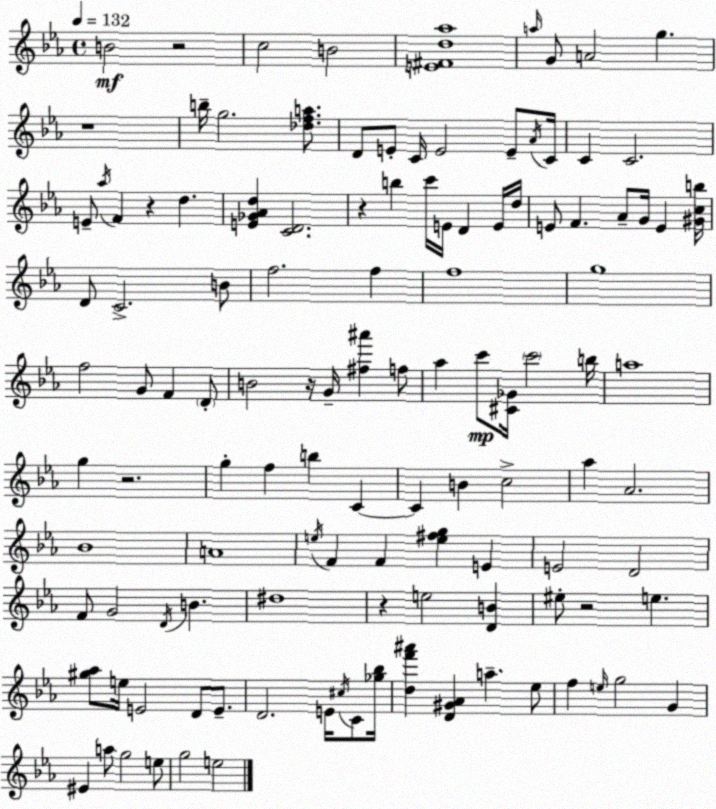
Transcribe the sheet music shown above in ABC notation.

X:1
T:
M:C
L:1/8
Q:1/4=132
K:Eb
!mf!=B4 z4 | c4 =B4 | [=E^Fda]8 | {=a/2} G =A4 g3 |
z8 | !tenuto!=b/2 g6 [_df=a]3/2 | D .=E C/2 =E4 !tenuto!=E {/A/2} C/2 | C2 C6 |
!tenuto!=E {/a/2} F2 z2 d3 | [=E_GAd]2 [CD]6 | z2 =b2 c'/2 =E/2 D2 =E/2 d/2 | =E F3 !tenuto!A G/2 =E2 [^Gc=b]/2 |
D !accent!C6 =B | f6 f2 | f8 | g8 |
f4 G F2 .D | =B4 z/2 !tenuto!G/2 [^f^a']2 =f | a2 !mp!c' [^C_G]/2 =c'4 =b/2 | =a8 |
g2 z6 | .g2 f2 =b2 C2- | C2 =B2 !accent!c4 | a2 A6 |
B8 | =A8 | {/=e/2} F2 F2 [=e^fg]2 =E2 | =E4 D4 |
F G4 {/D/2} =B3 | ^d8 | z2 =e4 [D=B]2 | .^e z4 =e3 |
[^ga] =e/2 =E4 D !tenuto!=E3/2 | D6 =E/2 {/^c/2} =C [_gb]/2 | [df'^a']2 [D^G_A]2 !tenuto!=a3 e | f2 {=e/2} g4 G2 |
^E2 =a g4 =e | g4 =e4 |]